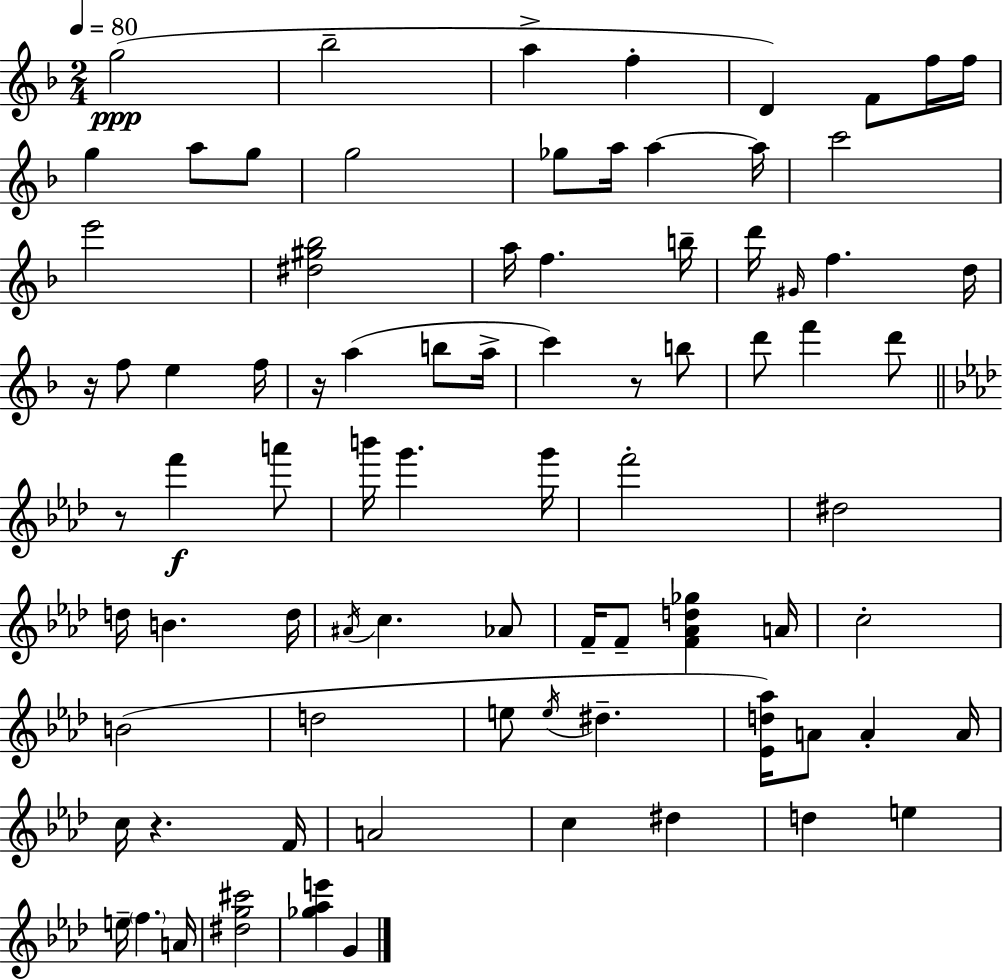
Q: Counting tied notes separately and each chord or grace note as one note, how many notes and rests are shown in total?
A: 82